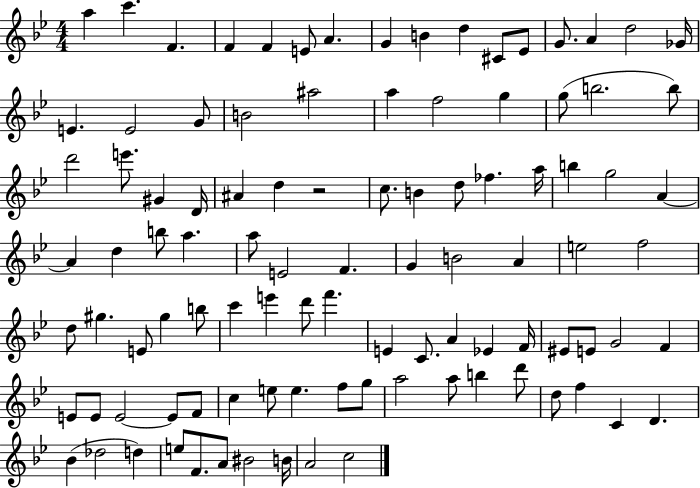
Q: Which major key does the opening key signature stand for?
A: Bb major